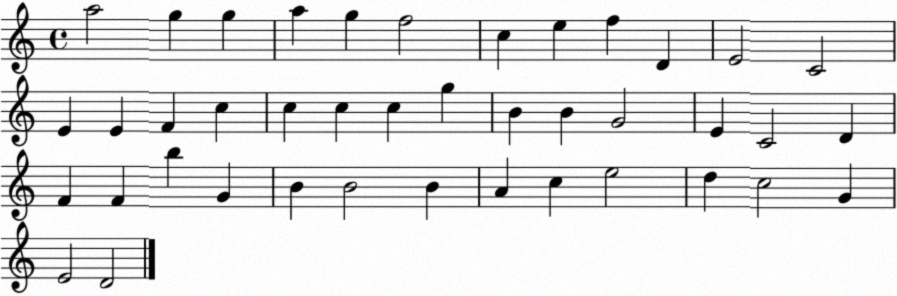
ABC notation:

X:1
T:
M:C
L:1/8
K:C
a4 g2 g2 | a2 g2 f4 | c2 e2 f2 D2 | E4 C4 |
E2 E2 F2 c2 | c2 c2 c2 g2 | B2 B2 G4 | E2 C4 D2 |
F2 F2 b2 G2 | B2 B4 B2 | A2 c2 e4 | d2 c4 G2 |
E4 D4 |]